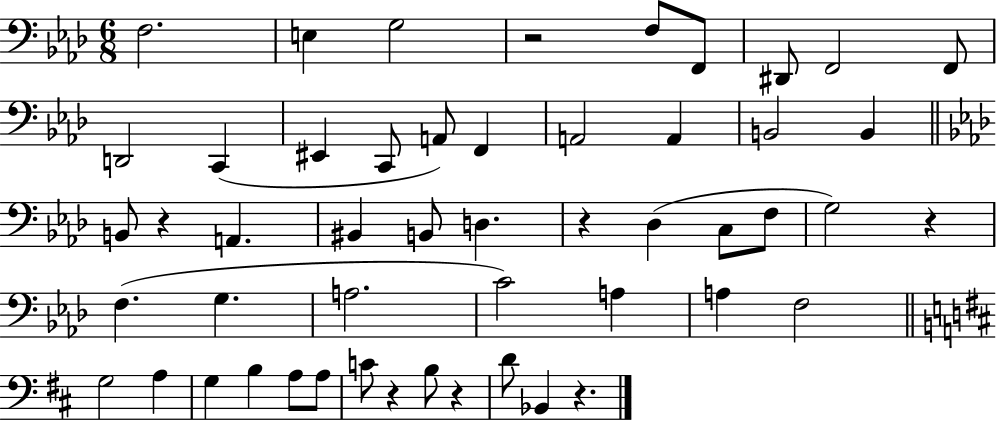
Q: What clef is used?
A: bass